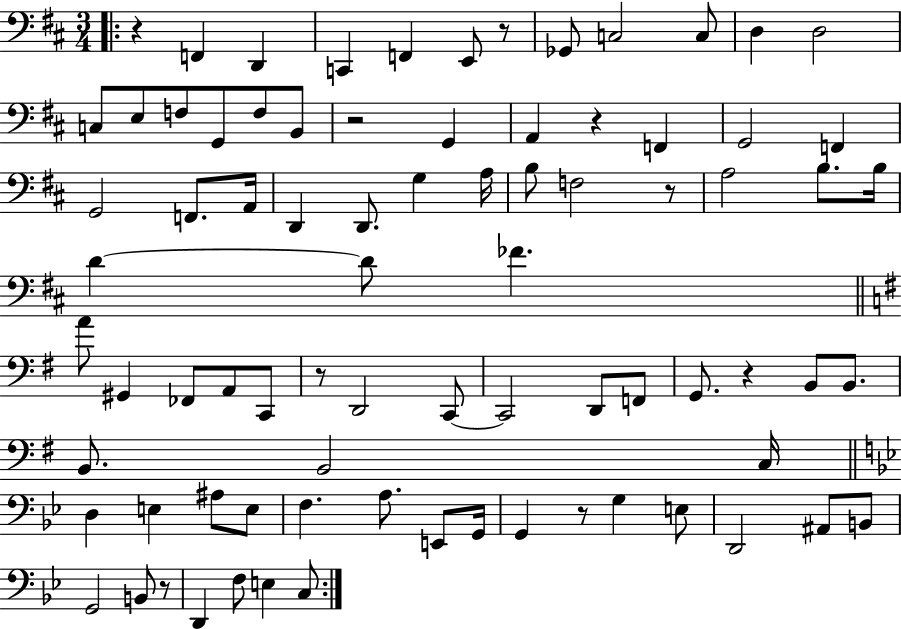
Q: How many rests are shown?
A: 9